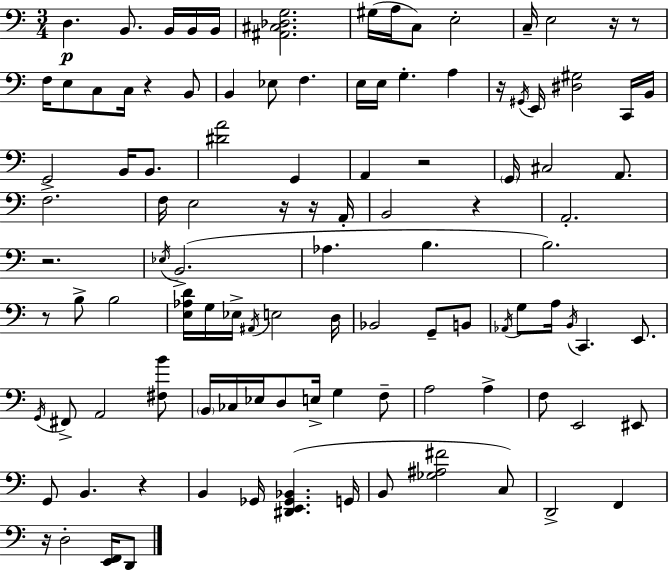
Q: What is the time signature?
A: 3/4